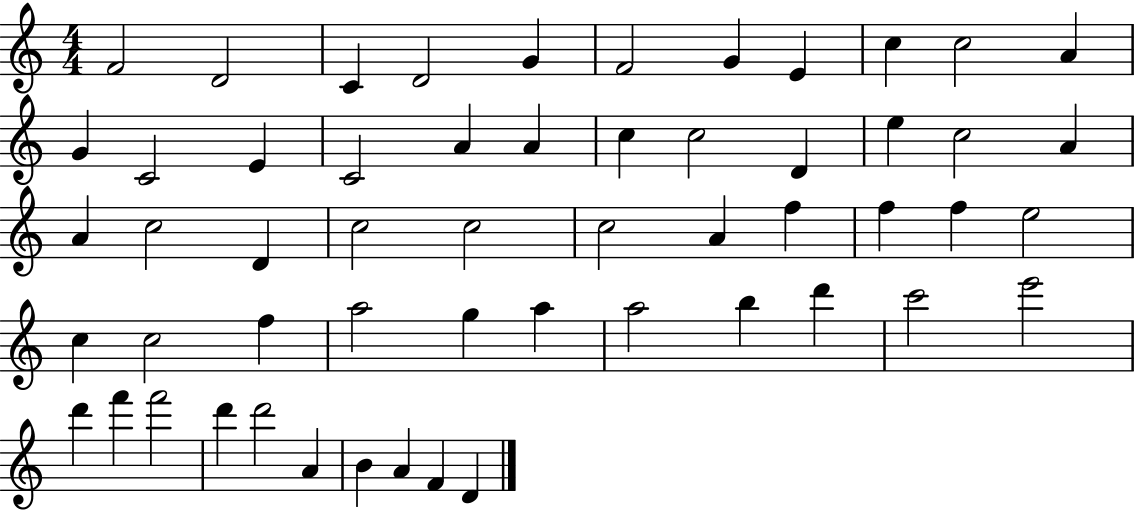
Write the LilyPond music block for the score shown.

{
  \clef treble
  \numericTimeSignature
  \time 4/4
  \key c \major
  f'2 d'2 | c'4 d'2 g'4 | f'2 g'4 e'4 | c''4 c''2 a'4 | \break g'4 c'2 e'4 | c'2 a'4 a'4 | c''4 c''2 d'4 | e''4 c''2 a'4 | \break a'4 c''2 d'4 | c''2 c''2 | c''2 a'4 f''4 | f''4 f''4 e''2 | \break c''4 c''2 f''4 | a''2 g''4 a''4 | a''2 b''4 d'''4 | c'''2 e'''2 | \break d'''4 f'''4 f'''2 | d'''4 d'''2 a'4 | b'4 a'4 f'4 d'4 | \bar "|."
}